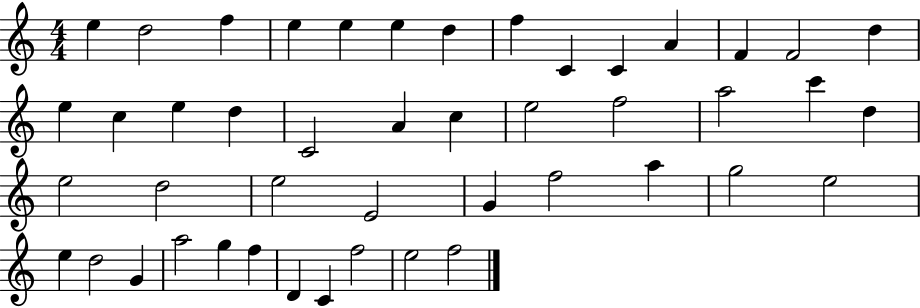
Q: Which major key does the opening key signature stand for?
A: C major